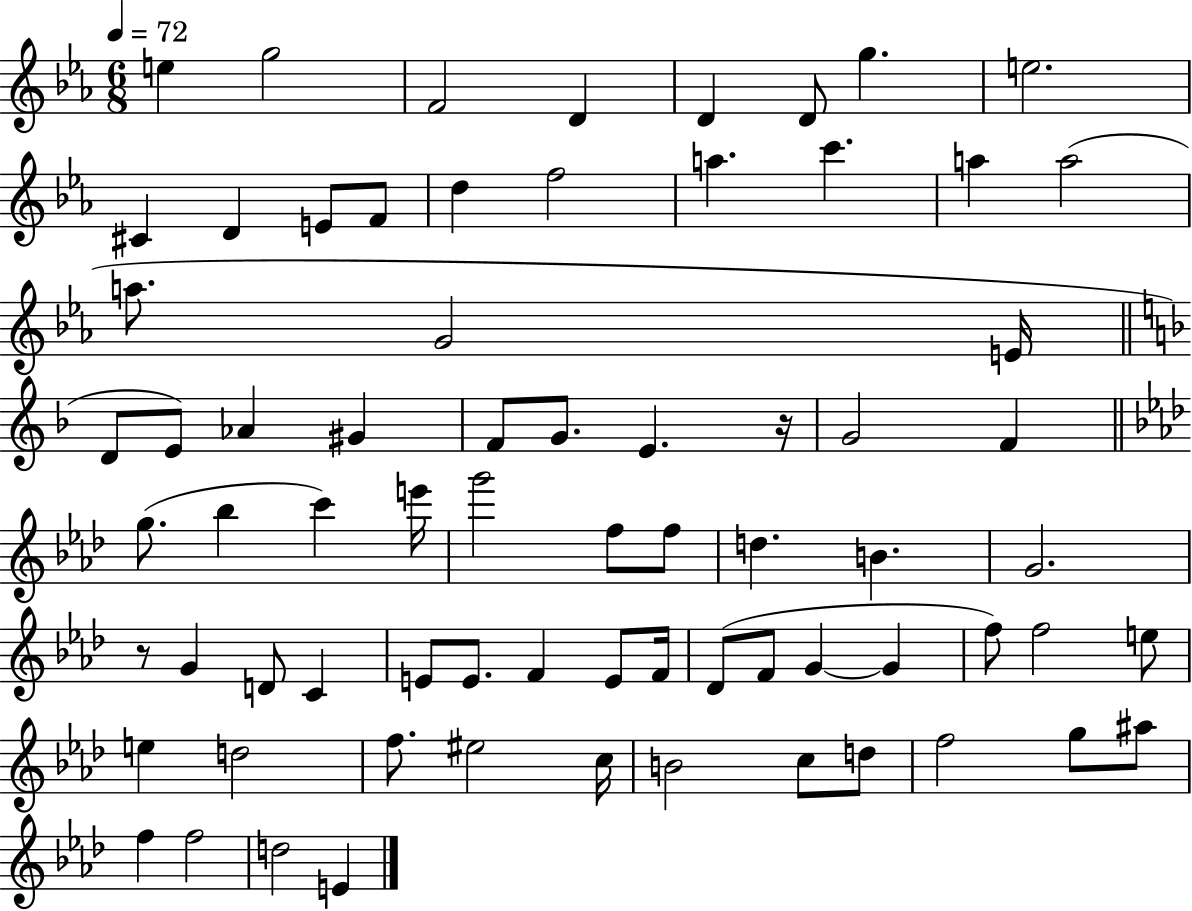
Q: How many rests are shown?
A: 2